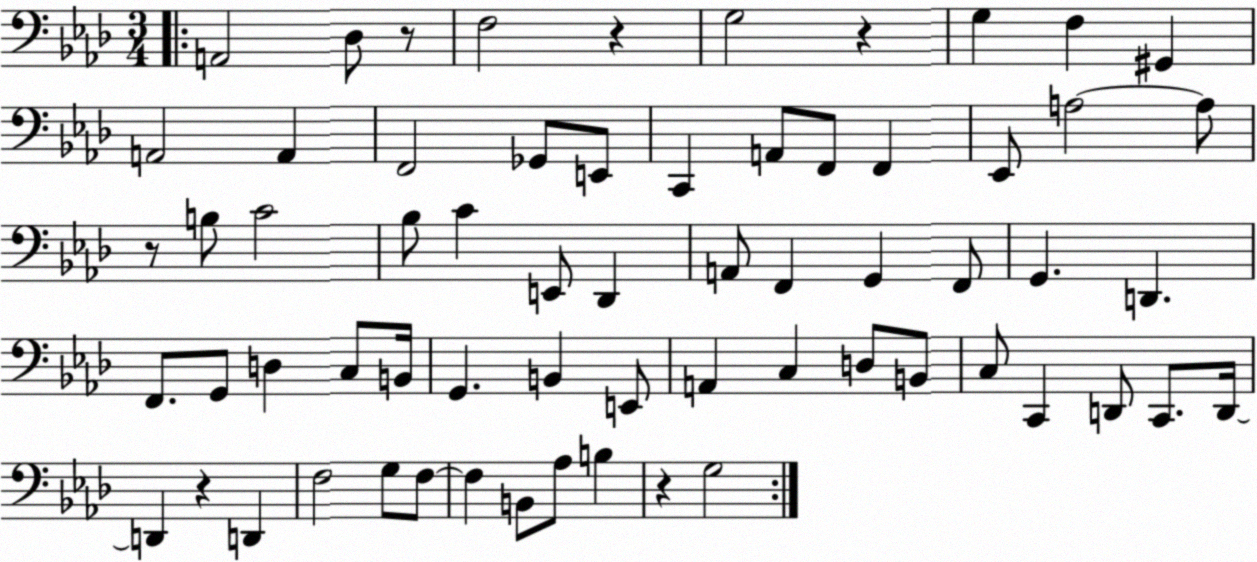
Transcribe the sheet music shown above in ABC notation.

X:1
T:
M:3/4
L:1/8
K:Ab clef=bass
|: =A,,4 D, z | F,4 z2 | G,4 z2 | G,2 F,2 ^G,,2 |
=A,,4 =A,,2 | F,,4 _G,, =E,, | C,,2 =A,, F,, F,,2 | E,, =A,4- =A, |
z =B, C4 | B, C2 =E,, D,,2 | =A,, F,,2 G,,2 F,, | G,,3 =D,,3 |
F,,3/2 G,, =D,2 C, =B,,/2 | G,,3 =B,,2 =E,, | =A,,2 C,2 =D, =B,, | C, C,,2 =D,, C,,3/2 =D,,/2- |
=D,,2 z2 =D,,2 | F,4 G, F,- | F,2 =B,, A, =B,2 | z2 G,4 :|